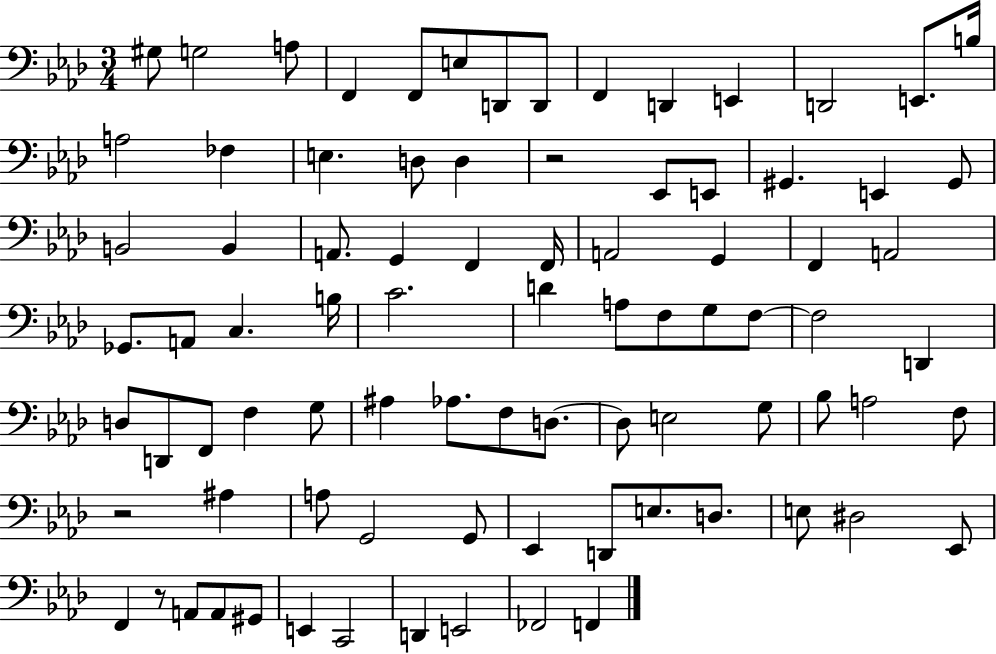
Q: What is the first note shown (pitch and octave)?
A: G#3